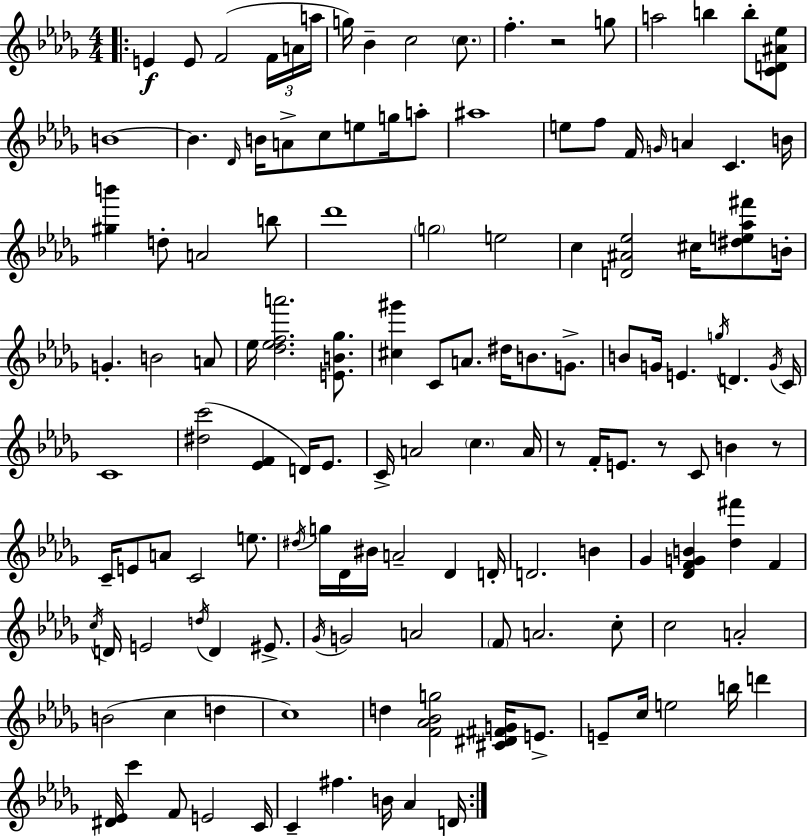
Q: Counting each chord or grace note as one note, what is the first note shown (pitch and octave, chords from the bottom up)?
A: E4